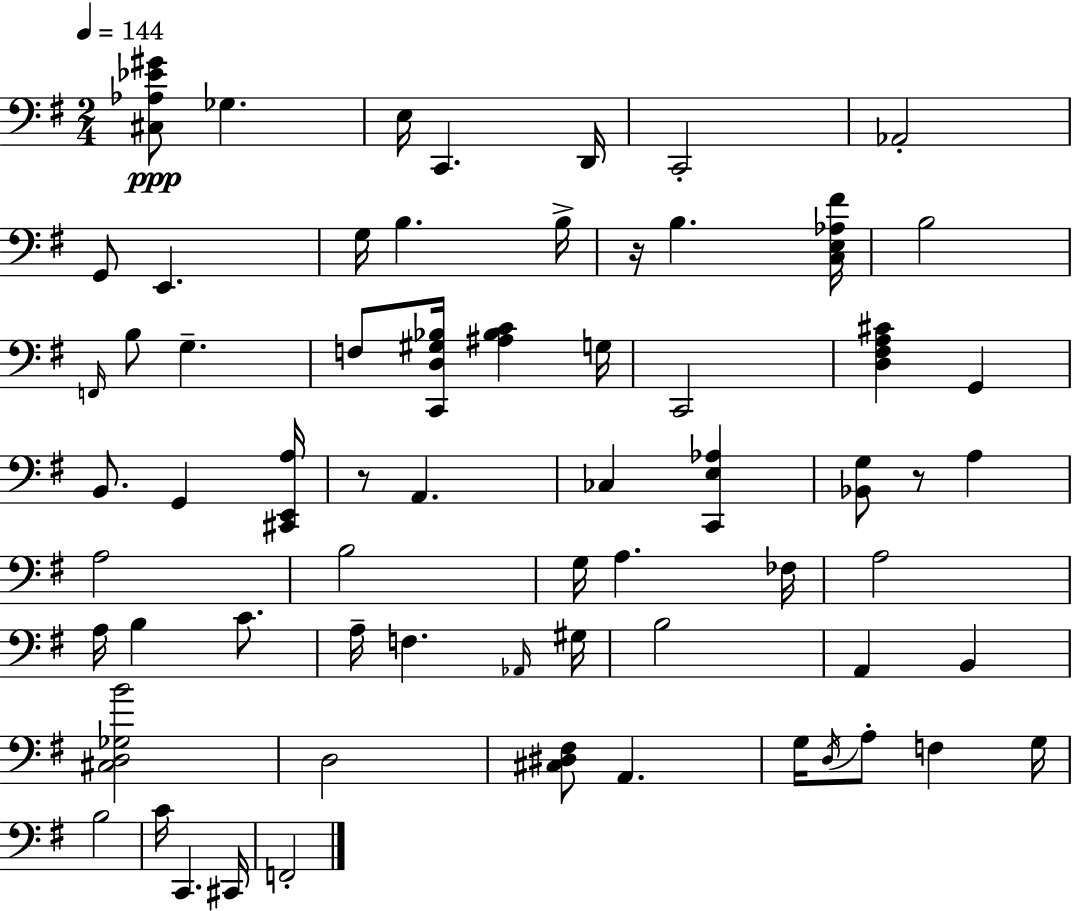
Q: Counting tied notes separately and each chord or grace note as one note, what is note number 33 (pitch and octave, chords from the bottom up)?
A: A3